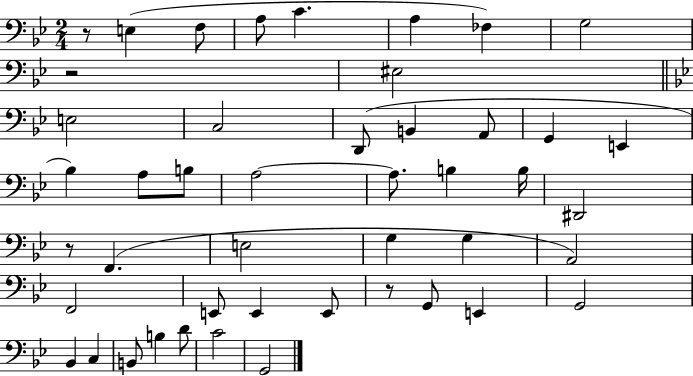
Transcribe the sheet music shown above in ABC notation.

X:1
T:
M:2/4
L:1/8
K:Bb clef=bass
z (=E,2 F, | A, C3 | A,2 _F,2) | G,4 |
z4 | ^E,4 ||
K:Bb clef=bass
=E,4 | C,4 | (D,, =B,,2 A,, | G,,2 =E,,2 |
B,2) A, =B, | A,4- | A,3/2 =B,2 =B,/2 | ^D,,4 |
z (F,,3 | =E,4 | G,2 G,2 | A,,4) |
F,,4 | =E,, =E,,2 =E,, | z G,, =E,,2 | G,,4 |
B,,2 C,2 | =B,, =B,2 D | C4 | G,,4 |]